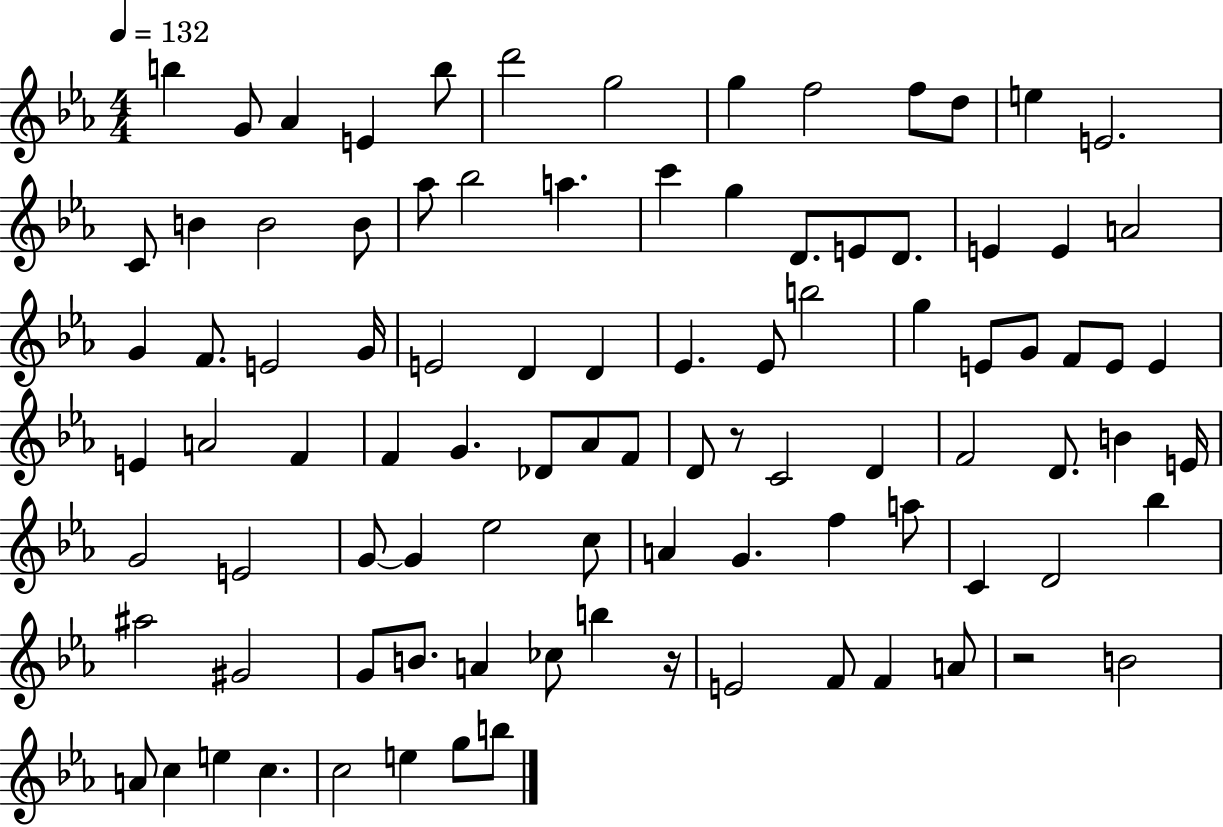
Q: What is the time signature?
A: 4/4